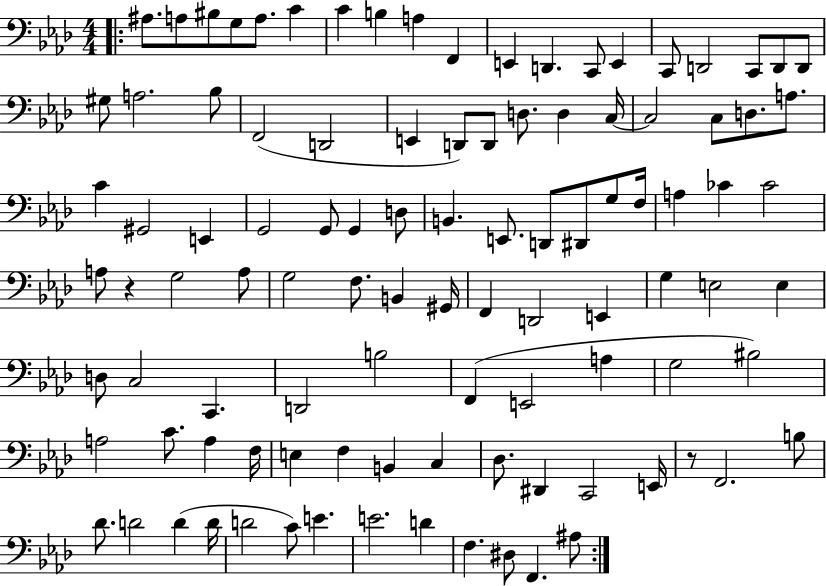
{
  \clef bass
  \numericTimeSignature
  \time 4/4
  \key aes \major
  \repeat volta 2 { \bar ".|:" ais8. a8 bis8 g8 a8. c'4 | c'4 b4 a4 f,4 | e,4 d,4. c,8 e,4 | c,8 d,2 c,8 d,8 d,8 | \break gis8 a2. bes8 | f,2( d,2 | e,4 d,8) d,8 d8. d4 c16~ | c2 c8 d8. a8. | \break c'4 gis,2 e,4 | g,2 g,8 g,4 d8 | b,4. e,8. d,8 dis,8 g8 f16 | a4 ces'4 ces'2 | \break a8 r4 g2 a8 | g2 f8. b,4 gis,16 | f,4 d,2 e,4 | g4 e2 e4 | \break d8 c2 c,4. | d,2 b2 | f,4( e,2 a4 | g2 bis2) | \break a2 c'8. a4 f16 | e4 f4 b,4 c4 | des8. dis,4 c,2 e,16 | r8 f,2. b8 | \break des'8. d'2 d'4( d'16 | d'2 c'8) e'4. | e'2. d'4 | f4. dis8 f,4. ais8 | \break }
}